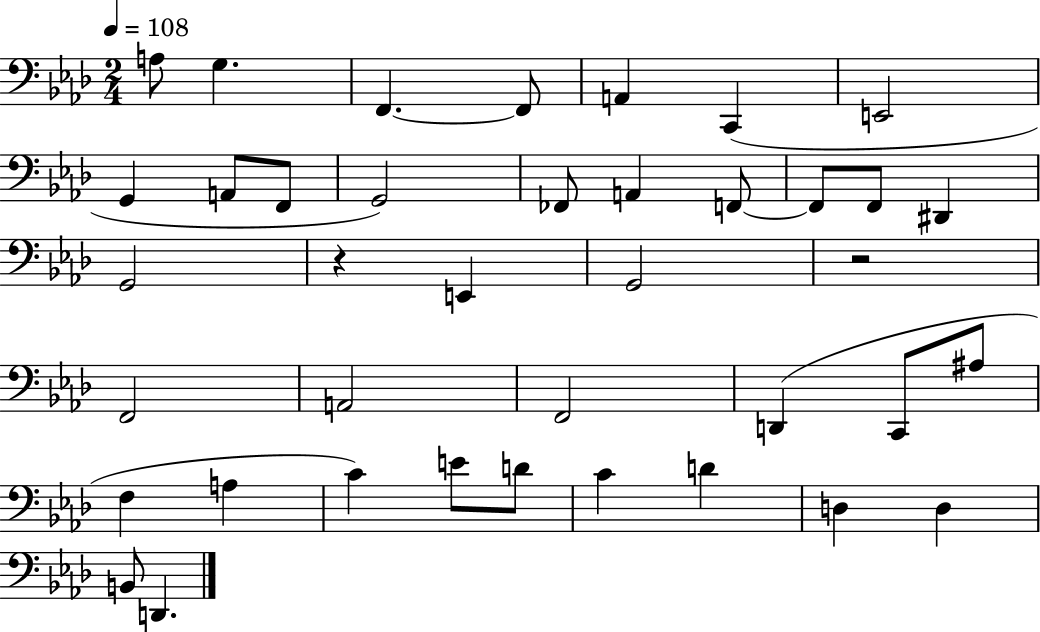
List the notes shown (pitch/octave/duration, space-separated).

A3/e G3/q. F2/q. F2/e A2/q C2/q E2/h G2/q A2/e F2/e G2/h Fb2/e A2/q F2/e F2/e F2/e D#2/q G2/h R/q E2/q G2/h R/h F2/h A2/h F2/h D2/q C2/e A#3/e F3/q A3/q C4/q E4/e D4/e C4/q D4/q D3/q D3/q B2/e D2/q.